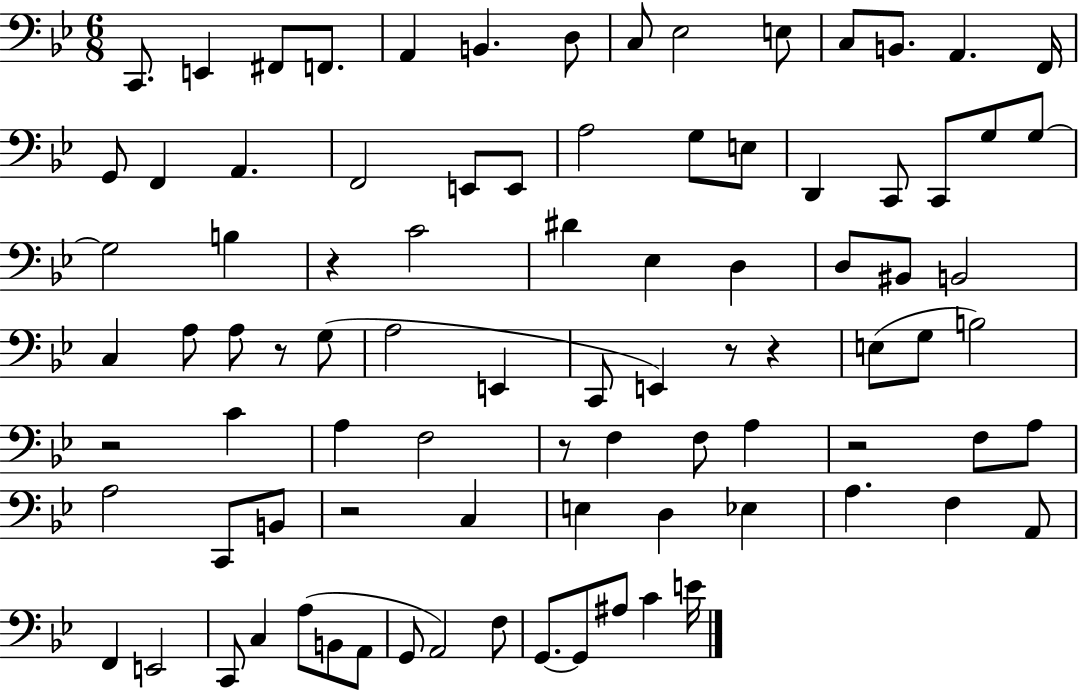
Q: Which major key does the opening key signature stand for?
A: Bb major